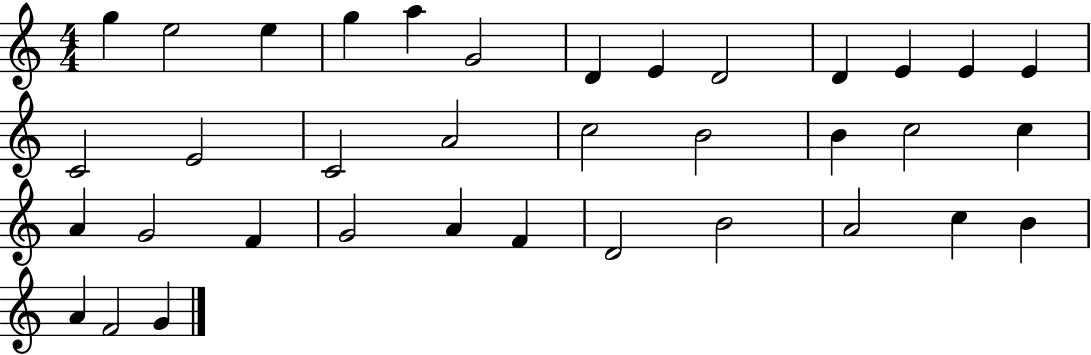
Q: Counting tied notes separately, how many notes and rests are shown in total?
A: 36